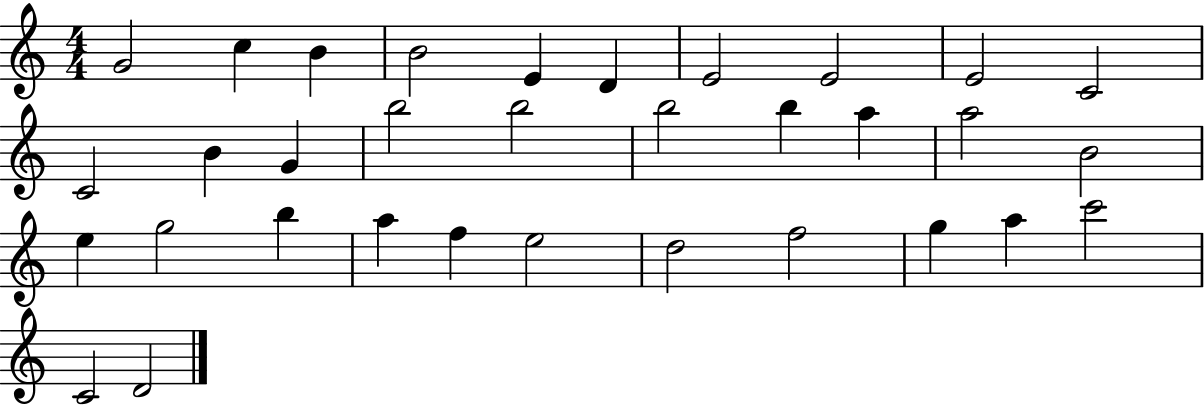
{
  \clef treble
  \numericTimeSignature
  \time 4/4
  \key c \major
  g'2 c''4 b'4 | b'2 e'4 d'4 | e'2 e'2 | e'2 c'2 | \break c'2 b'4 g'4 | b''2 b''2 | b''2 b''4 a''4 | a''2 b'2 | \break e''4 g''2 b''4 | a''4 f''4 e''2 | d''2 f''2 | g''4 a''4 c'''2 | \break c'2 d'2 | \bar "|."
}